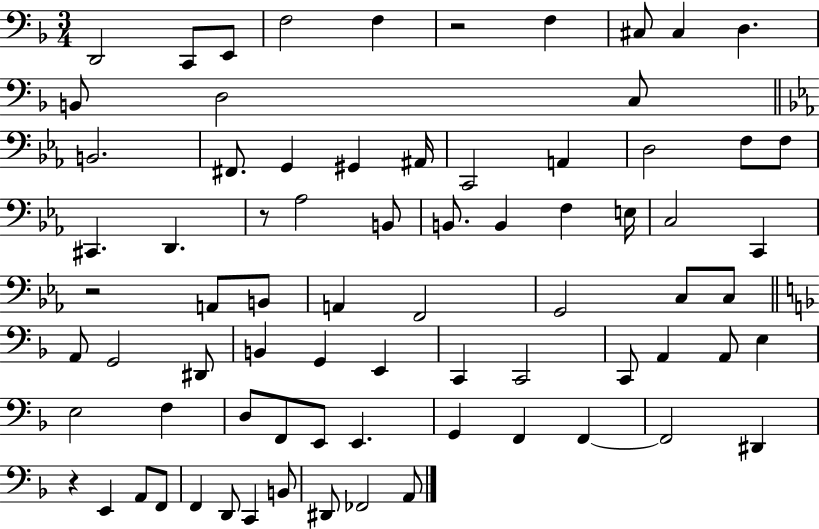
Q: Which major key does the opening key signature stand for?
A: F major